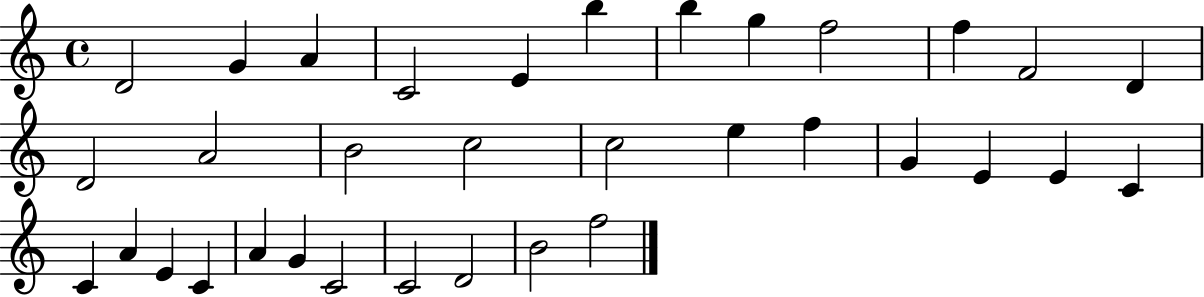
D4/h G4/q A4/q C4/h E4/q B5/q B5/q G5/q F5/h F5/q F4/h D4/q D4/h A4/h B4/h C5/h C5/h E5/q F5/q G4/q E4/q E4/q C4/q C4/q A4/q E4/q C4/q A4/q G4/q C4/h C4/h D4/h B4/h F5/h